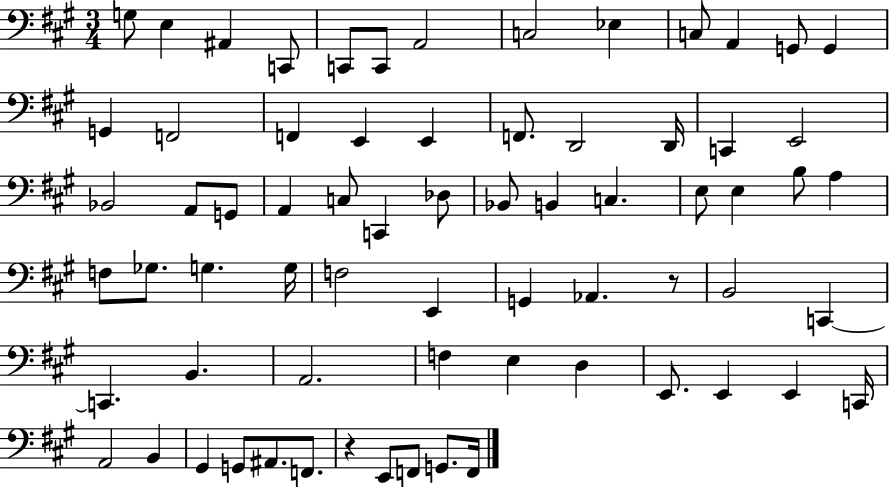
{
  \clef bass
  \numericTimeSignature
  \time 3/4
  \key a \major
  g8 e4 ais,4 c,8 | c,8 c,8 a,2 | c2 ees4 | c8 a,4 g,8 g,4 | \break g,4 f,2 | f,4 e,4 e,4 | f,8. d,2 d,16 | c,4 e,2 | \break bes,2 a,8 g,8 | a,4 c8 c,4 des8 | bes,8 b,4 c4. | e8 e4 b8 a4 | \break f8 ges8. g4. g16 | f2 e,4 | g,4 aes,4. r8 | b,2 c,4~ | \break c,4. b,4. | a,2. | f4 e4 d4 | e,8. e,4 e,4 c,16 | \break a,2 b,4 | gis,4 g,8 ais,8. f,8. | r4 e,8 f,8 g,8. f,16 | \bar "|."
}